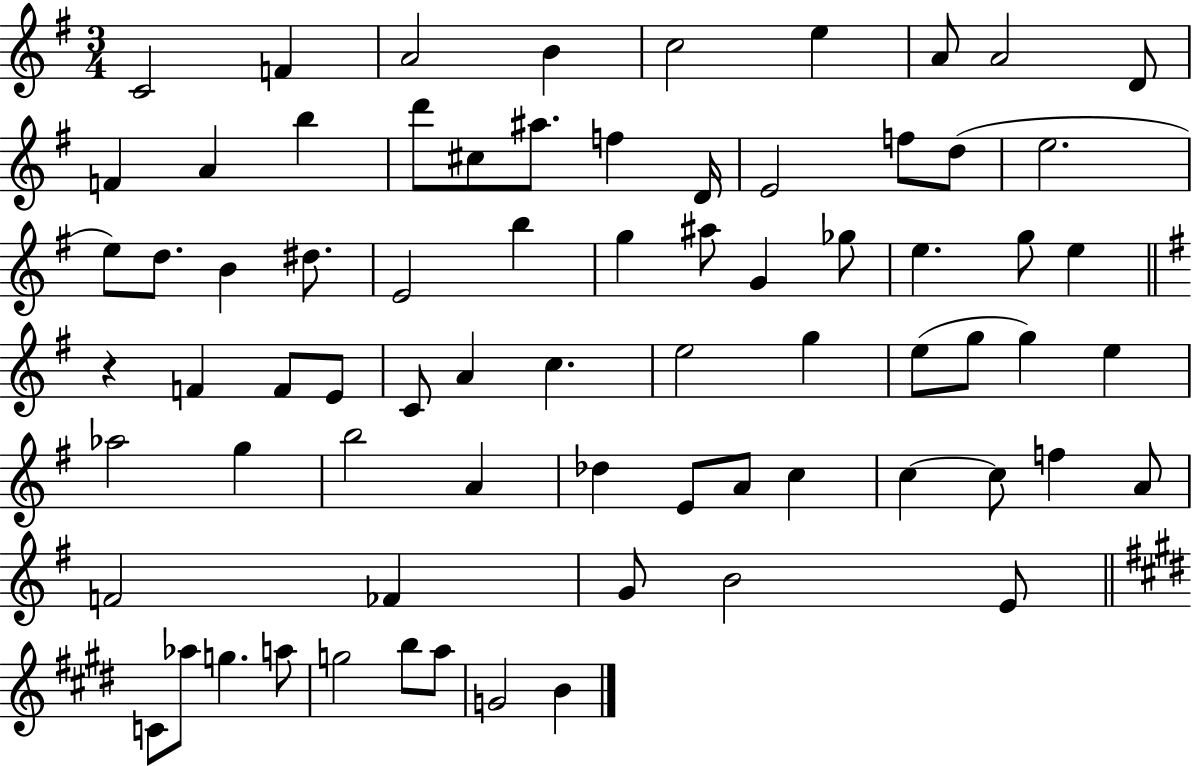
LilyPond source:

{
  \clef treble
  \numericTimeSignature
  \time 3/4
  \key g \major
  c'2 f'4 | a'2 b'4 | c''2 e''4 | a'8 a'2 d'8 | \break f'4 a'4 b''4 | d'''8 cis''8 ais''8. f''4 d'16 | e'2 f''8 d''8( | e''2. | \break e''8) d''8. b'4 dis''8. | e'2 b''4 | g''4 ais''8 g'4 ges''8 | e''4. g''8 e''4 | \break \bar "||" \break \key e \minor r4 f'4 f'8 e'8 | c'8 a'4 c''4. | e''2 g''4 | e''8( g''8 g''4) e''4 | \break aes''2 g''4 | b''2 a'4 | des''4 e'8 a'8 c''4 | c''4~ c''8 f''4 a'8 | \break f'2 fes'4 | g'8 b'2 e'8 | \bar "||" \break \key e \major c'8 aes''8 g''4. a''8 | g''2 b''8 a''8 | g'2 b'4 | \bar "|."
}